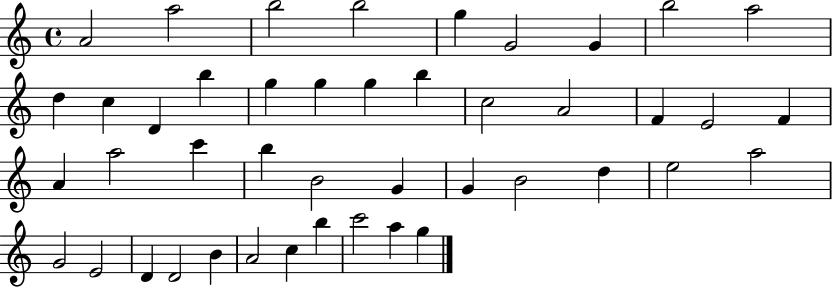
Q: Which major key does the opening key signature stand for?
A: C major